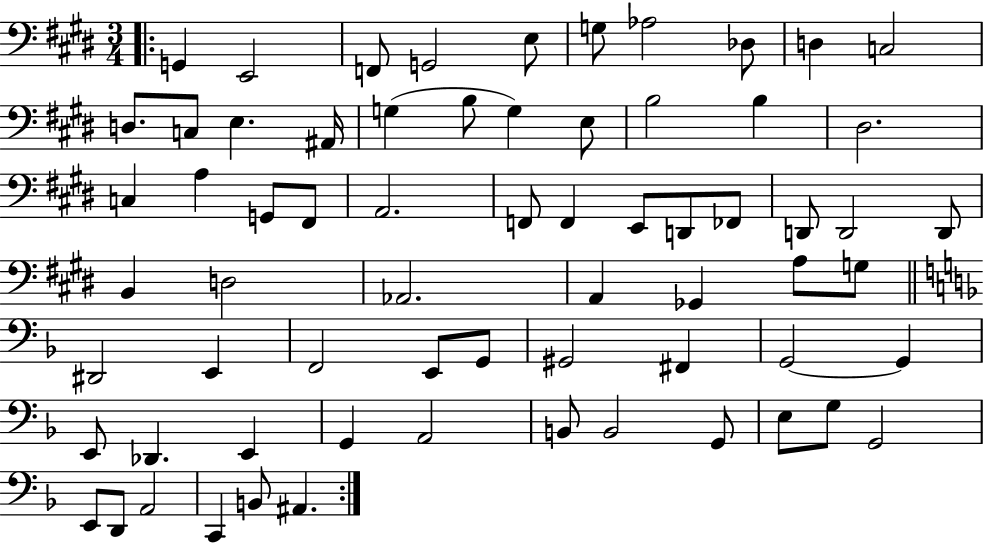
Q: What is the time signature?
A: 3/4